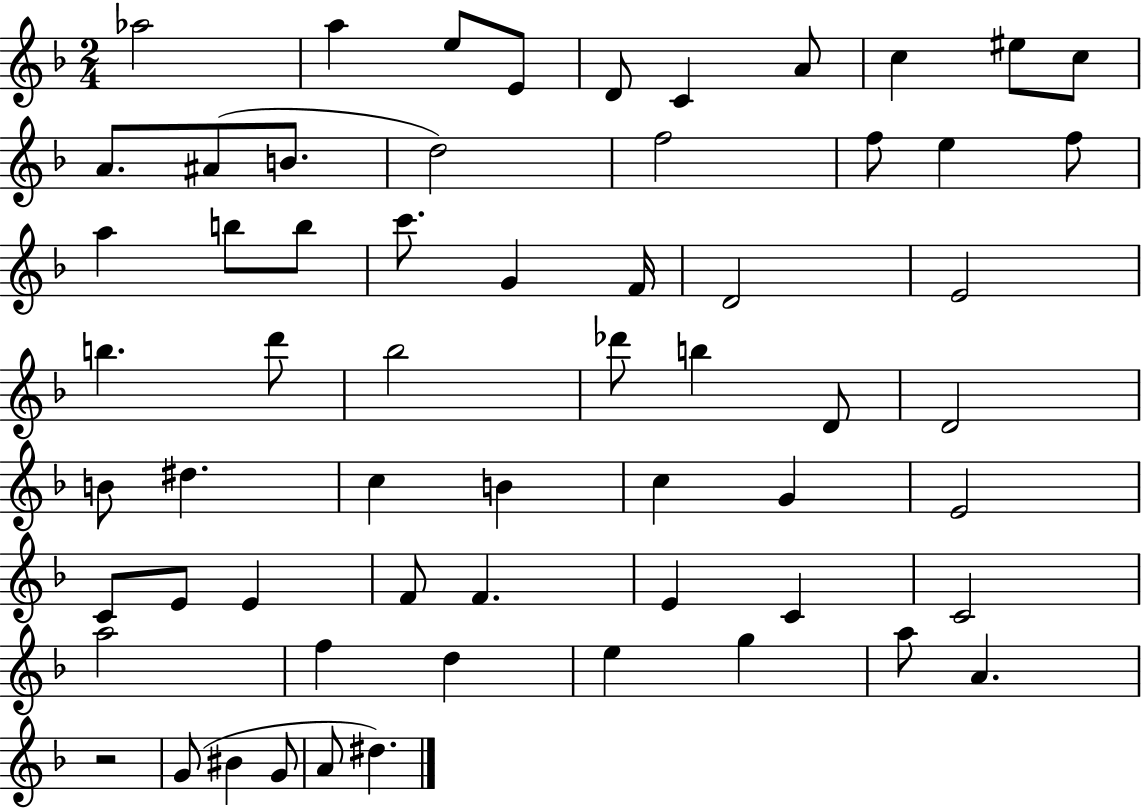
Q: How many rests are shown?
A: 1